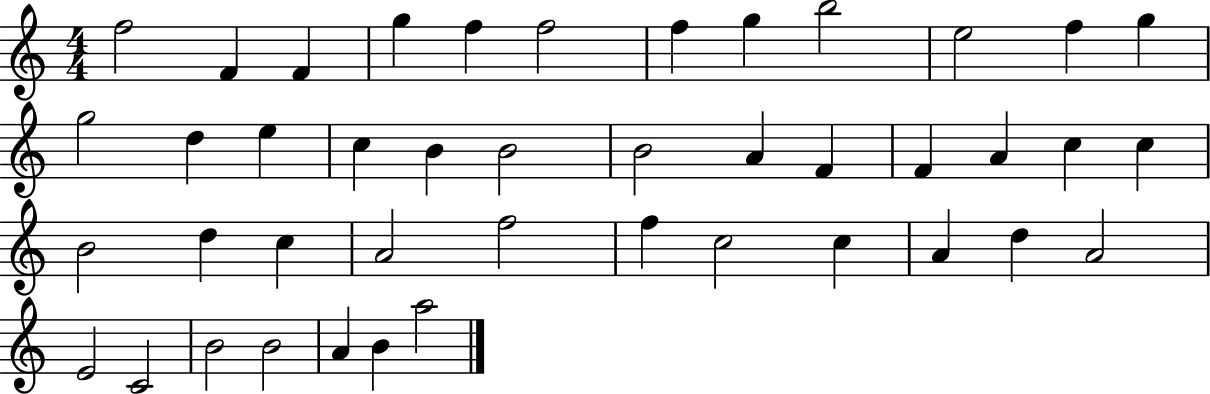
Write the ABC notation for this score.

X:1
T:
M:4/4
L:1/8
K:C
f4 F2 F2 | g2 f2 f4 | f2 g2 b4 | e4 f2 g2 |
g4 d2 e2 | c2 B2 B4 | B4 A2 F2 | F2 A2 c2 c2 |
B4 d2 c2 | A4 f4 | f2 c4 c2 | A2 d2 A4 |
E4 C4 | B4 B4 | A2 B2 a4 |]